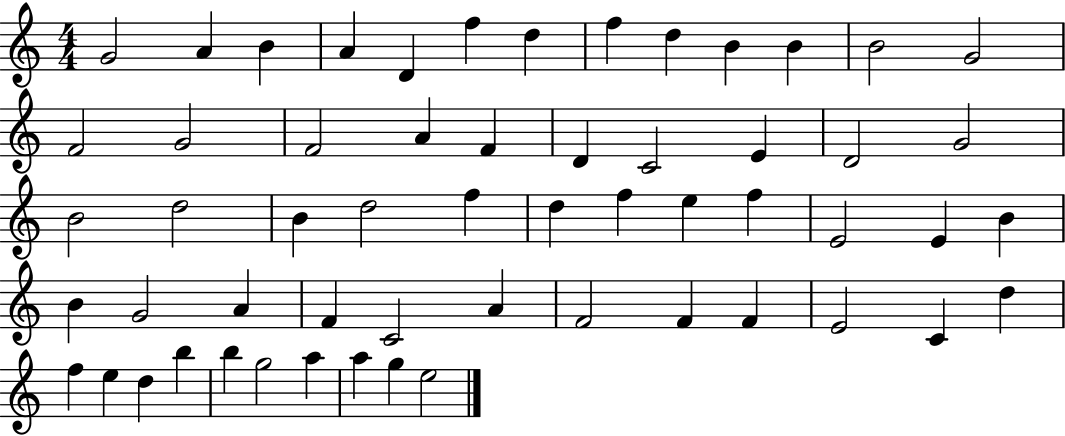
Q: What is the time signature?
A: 4/4